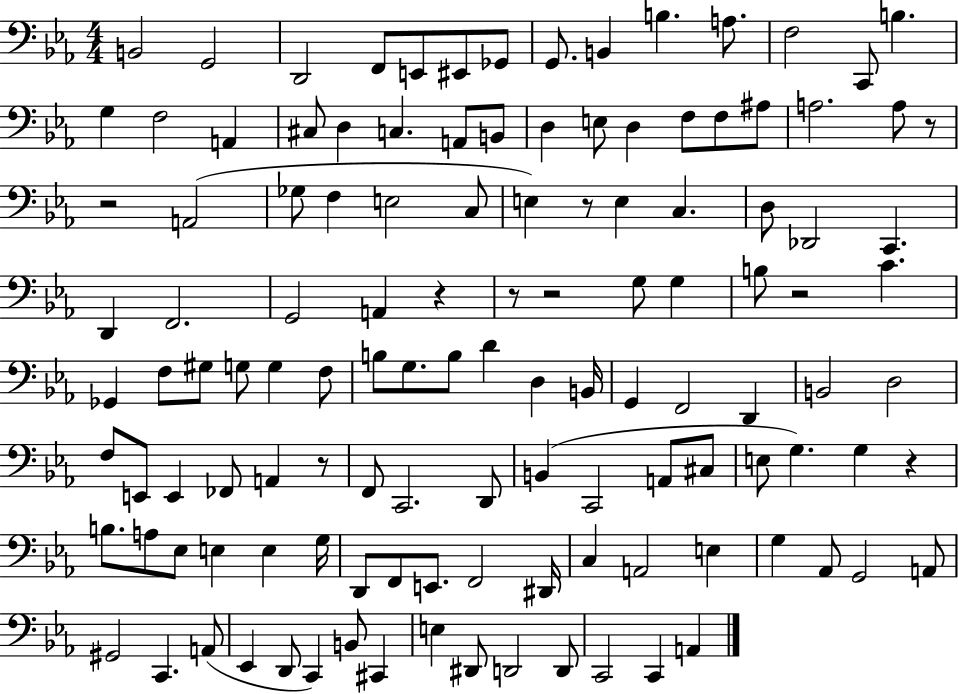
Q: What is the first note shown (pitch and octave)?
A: B2